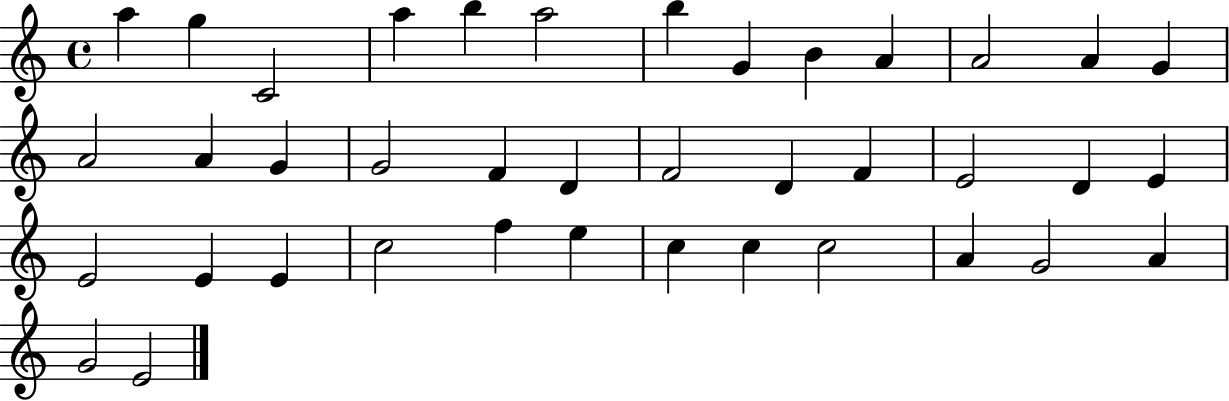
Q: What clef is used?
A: treble